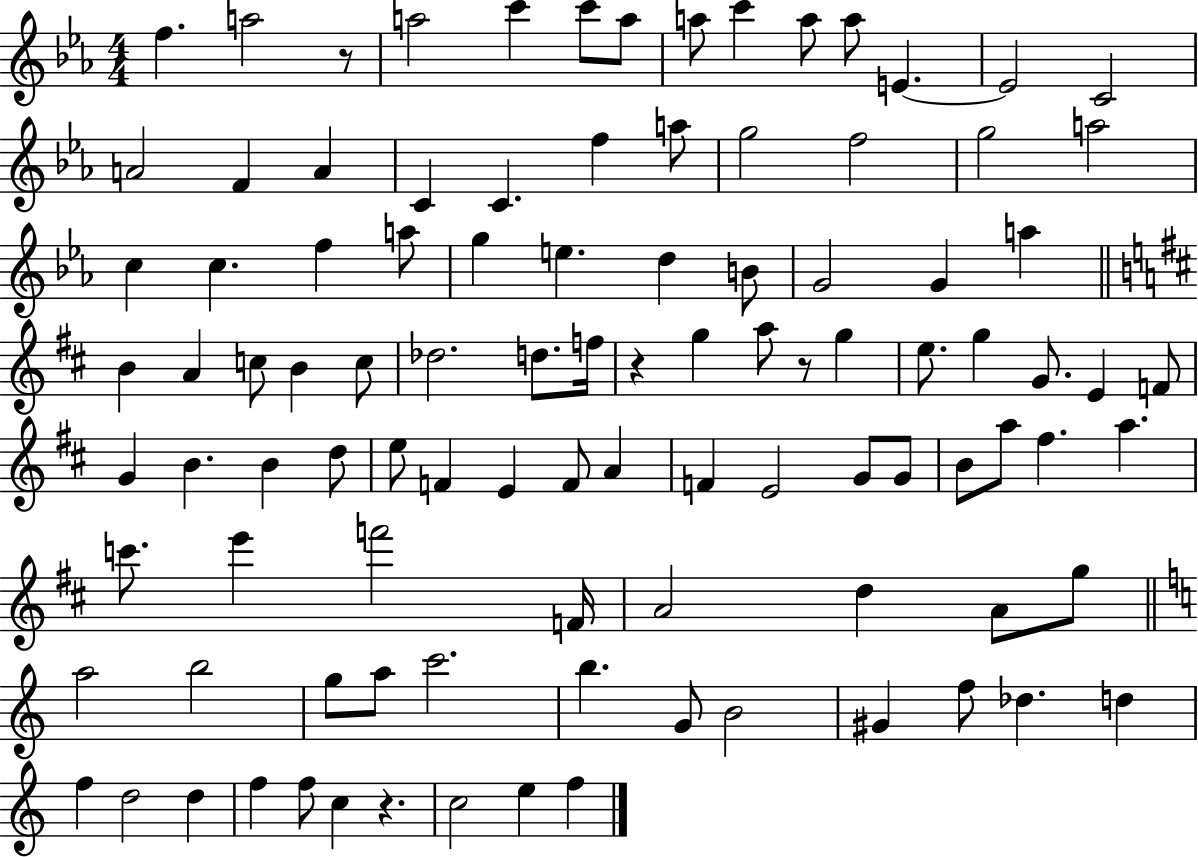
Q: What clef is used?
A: treble